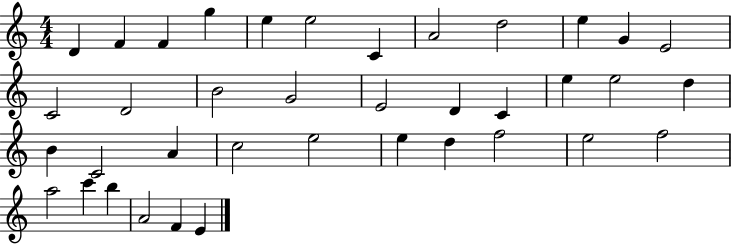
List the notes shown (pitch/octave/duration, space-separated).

D4/q F4/q F4/q G5/q E5/q E5/h C4/q A4/h D5/h E5/q G4/q E4/h C4/h D4/h B4/h G4/h E4/h D4/q C4/q E5/q E5/h D5/q B4/q C4/h A4/q C5/h E5/h E5/q D5/q F5/h E5/h F5/h A5/h C6/q B5/q A4/h F4/q E4/q